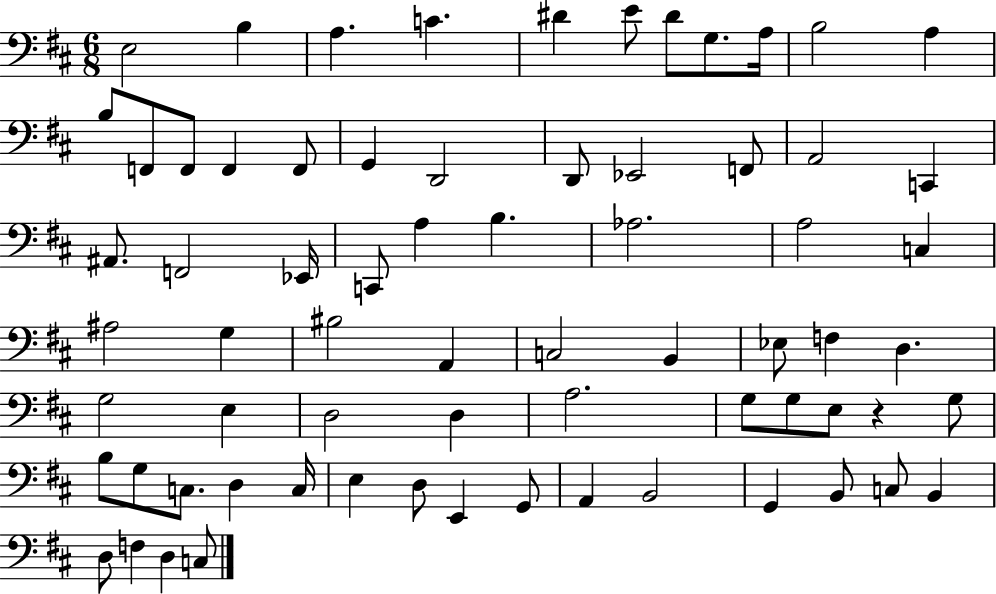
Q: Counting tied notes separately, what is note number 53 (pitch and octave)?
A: C3